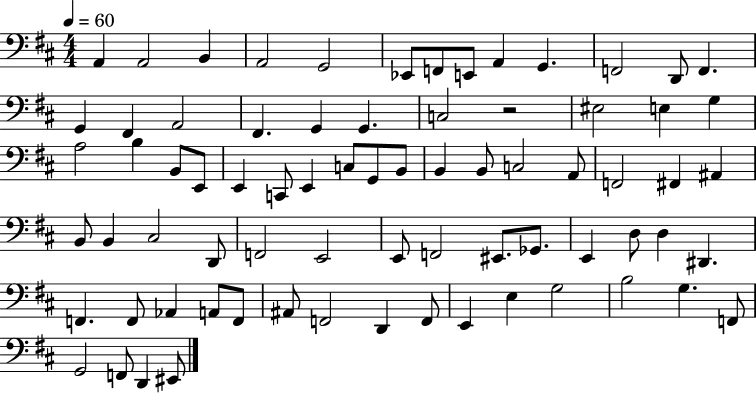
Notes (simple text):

A2/q A2/h B2/q A2/h G2/h Eb2/e F2/e E2/e A2/q G2/q. F2/h D2/e F2/q. G2/q F#2/q A2/h F#2/q. G2/q G2/q. C3/h R/h E#3/h E3/q G3/q A3/h B3/q B2/e E2/e E2/q C2/e E2/q C3/e G2/e B2/e B2/q B2/e C3/h A2/e F2/h F#2/q A#2/q B2/e B2/q C#3/h D2/e F2/h E2/h E2/e F2/h E#2/e. Gb2/e. E2/q D3/e D3/q D#2/q. F2/q. F2/e Ab2/q A2/e F2/e A#2/e F2/h D2/q F2/e E2/q E3/q G3/h B3/h G3/q. F2/e G2/h F2/e D2/q E#2/e